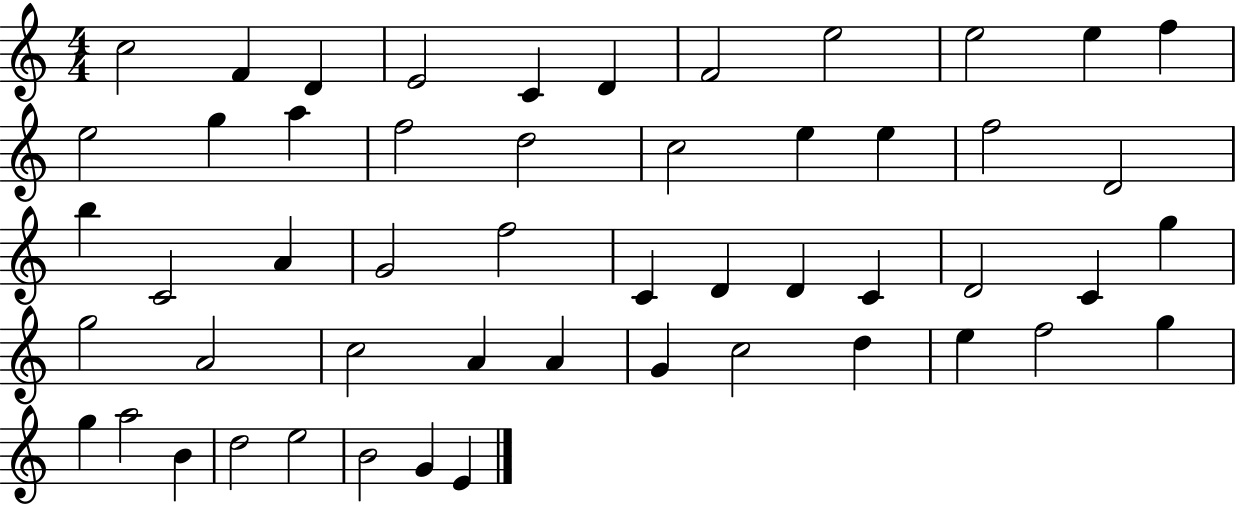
X:1
T:
M:4/4
L:1/8
K:C
c4 F2 D2 | E4 C2 D2 | F4 e4 | e4 e2 f2 |
e4 g2 a2 | f4 d4 | c4 e2 e2 | f4 D4 |
b2 C4 A2 | G4 f4 | C2 D2 D2 C2 | D4 C2 g2 |
g4 A4 | c4 A2 A2 | G2 c4 d2 | e2 f4 g2 |
g2 a4 B2 | d4 e4 | B4 G2 E2 |]